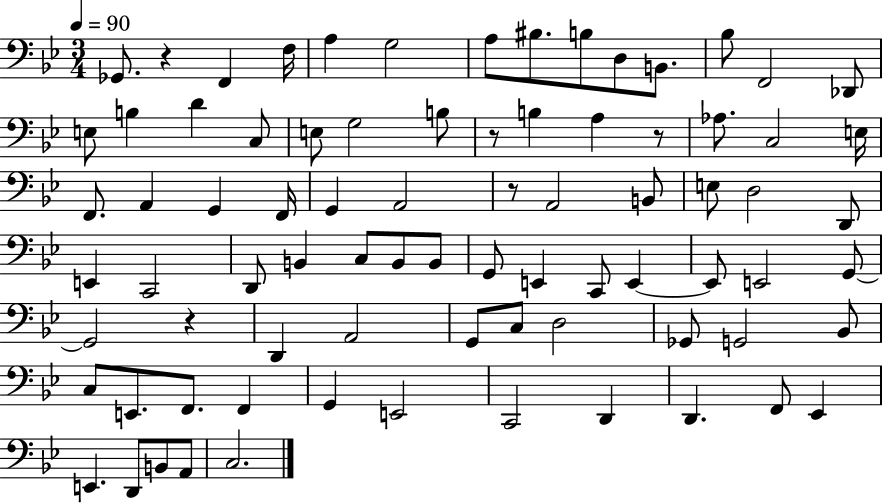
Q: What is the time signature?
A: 3/4